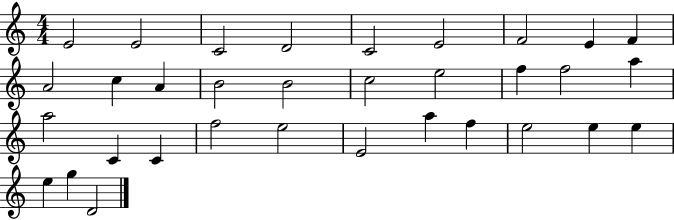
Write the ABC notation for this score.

X:1
T:
M:4/4
L:1/8
K:C
E4 E4 | C4 D4 | C4 E4 | F4 E2 F2 |
A4 c2 A2 | B4 B4 | c4 e4 | f2 f4 a2 |
a4 C2 C2 | f4 e4 | E4 a2 f2 | e4 e2 e2 |
e2 g2 D4 |]